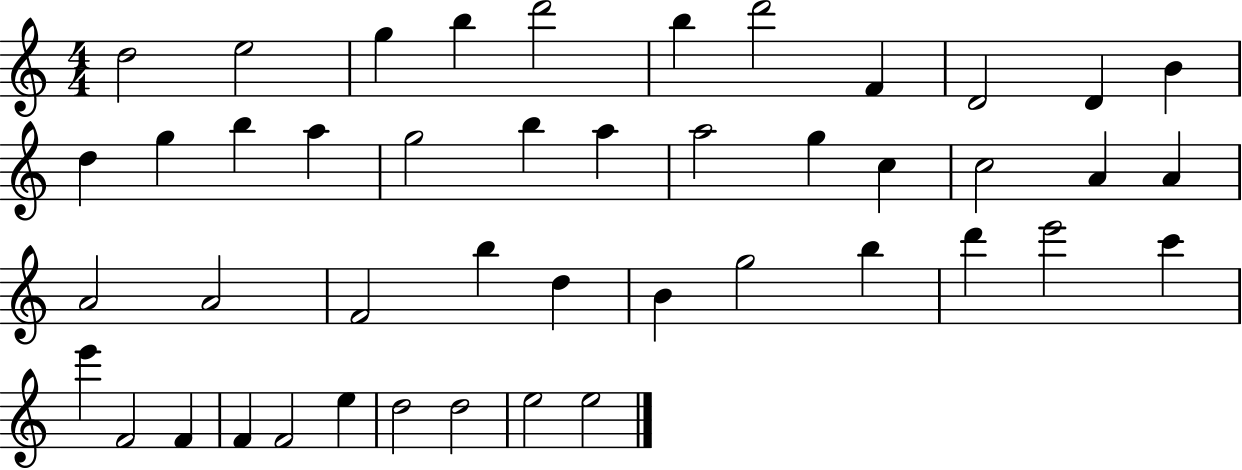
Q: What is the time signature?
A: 4/4